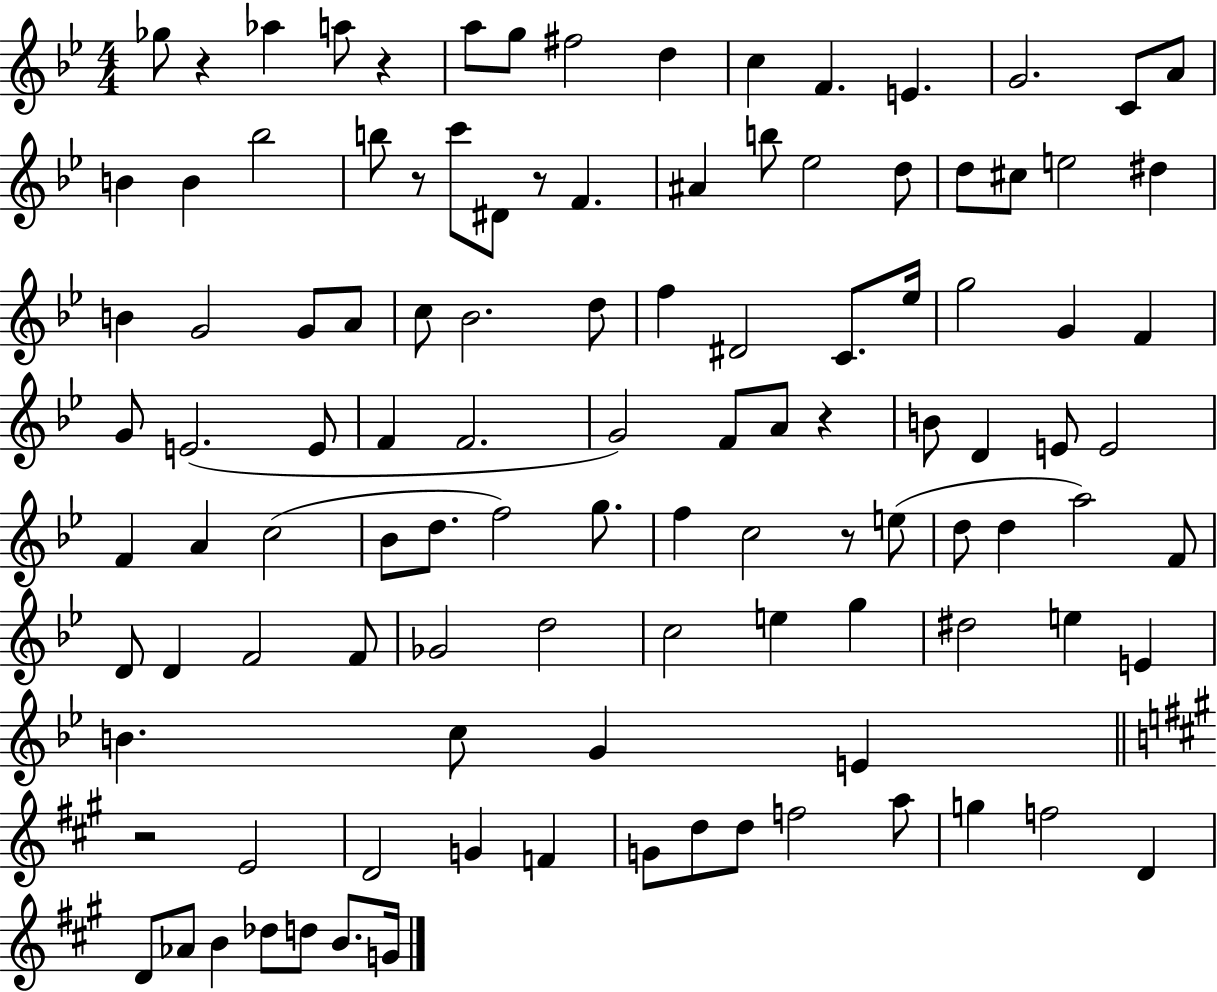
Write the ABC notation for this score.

X:1
T:
M:4/4
L:1/8
K:Bb
_g z2 _a2 =a z2 | a g ^f4 d2 | c2 F3 =E3 | G6 C A |
=B2 =B2 _b4 | =b z c' ^D z F3 | ^A2 =b e4 d | d ^c =e4 ^d2 |
=B2 G4 G A | c B6 d | f2 ^D4 C3/2 e/2 | g4 G2 F2 |
G (=E6 =E | F2 F6 | G4) F A z2 | =B D2 =E =E4 |
F2 A2 (c4 | B d3/2 f4) g3/2 | f2 c4 z (=e | d d2 a4) F |
D D2 F4 F | _G4 d4 | c4 =e2 g2 | ^d4 =e2 =E2 |
=B3 c G2 =E2 ||
K:A
z4 E4 | D4 =G2 =F2 | =G d d =f4 a | =g2 =f4 D2 |
D _A B2 _d =d B3/2 =G/2 |]